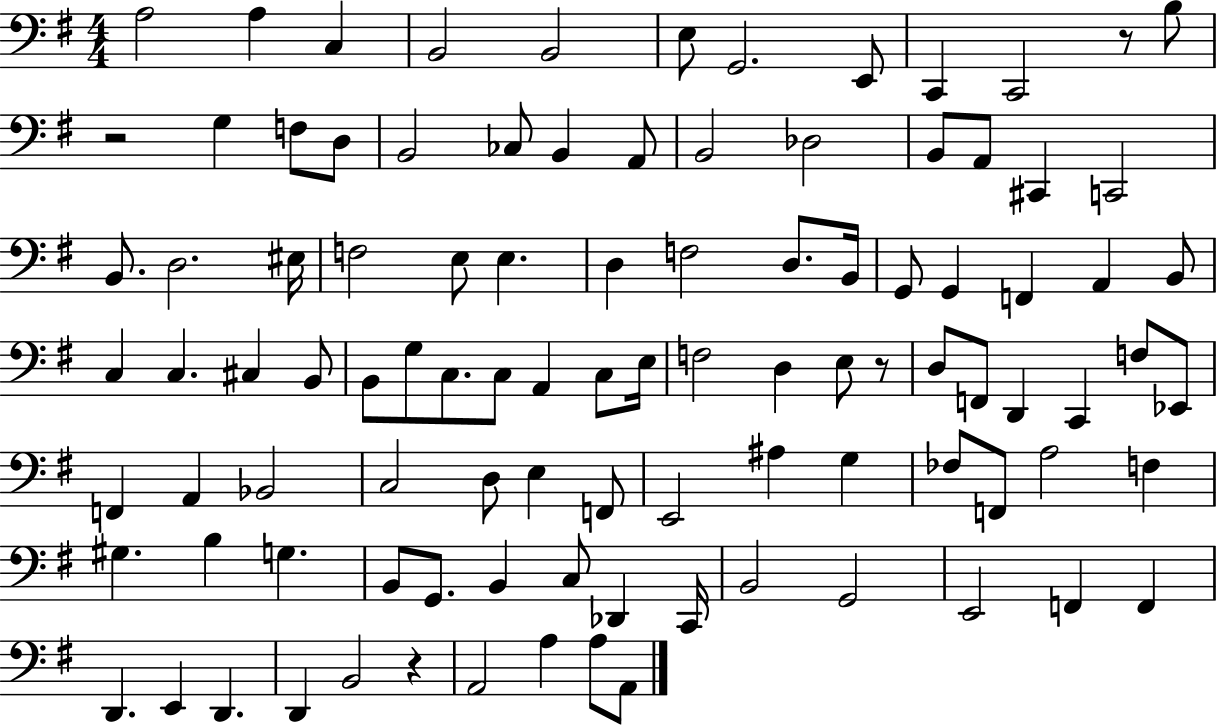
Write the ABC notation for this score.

X:1
T:
M:4/4
L:1/8
K:G clef=bass
A,4 A,2 C,2 | B,,4 B,,4 | E, G,,6 E,, | C,,2 C,,4 z B, |
z4 G,2 =F, D, | B,,4 _C, B,,2 A,, | B,,4 _D,4 | B,, A,, ^C,,2 =C,,4 |
B,,3/2 D,6 ^E,/2 | =F,4 E, E,3 | D,2 =F,4 D,3/2 B,,/2 | G,, G,,2 =F,,2 A,,2 B,, |
C,2 C,3 ^C,2 B,, | B,, G, C,3/2 C, A,,2 C, E,/2 | =F,4 D,2 E, z | D, =F,, D,,2 C,,2 =F, _E,, |
=F,,2 A,,2 _B,,4 | C,4 D, E,2 =F,, | E,,4 ^A,2 G,2 | _F, =F,, A,4 =F,2 |
^G,3 B,2 =G,3 | B,, G,,3/2 B,,2 C, _D,,2 C,,/2 | B,,4 G,,4 | E,,4 =F,,2 =F,,2 |
D,,3 E,,2 D,,3 | D,,2 B,,4 z2 | A,,4 A,2 A, A,, |]